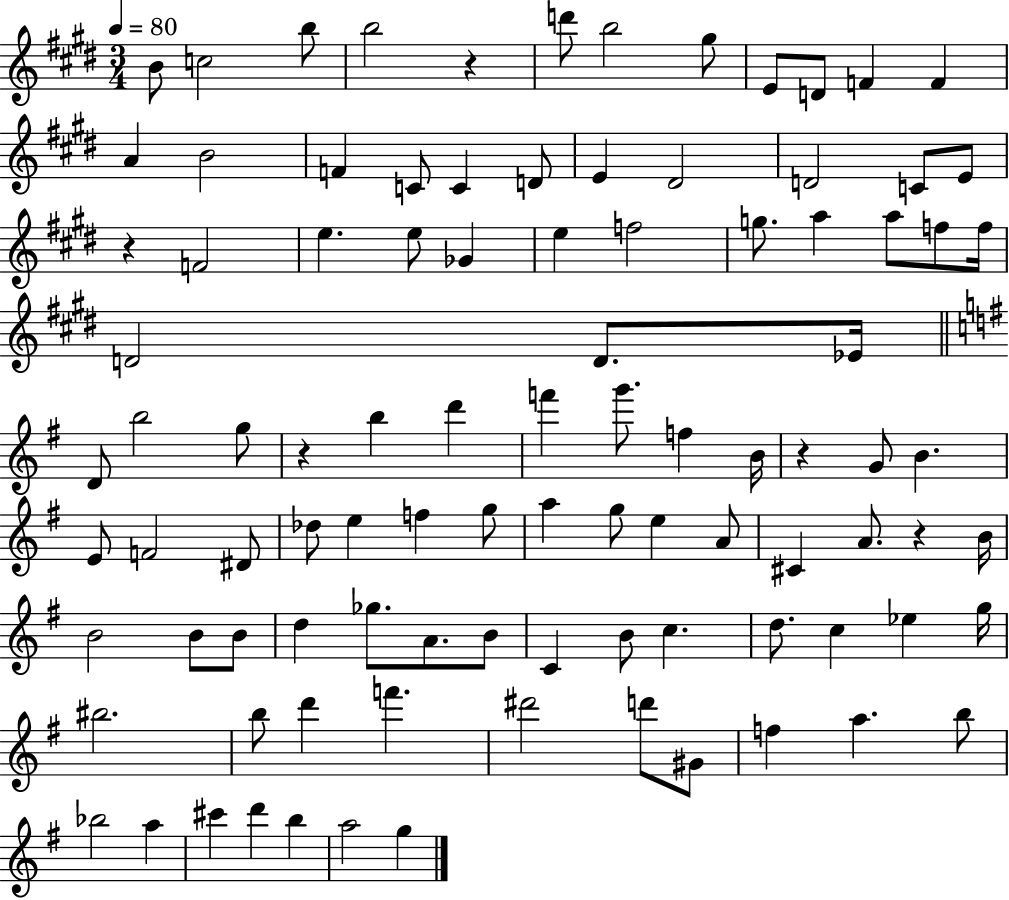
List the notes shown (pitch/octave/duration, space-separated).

B4/e C5/h B5/e B5/h R/q D6/e B5/h G#5/e E4/e D4/e F4/q F4/q A4/q B4/h F4/q C4/e C4/q D4/e E4/q D#4/h D4/h C4/e E4/e R/q F4/h E5/q. E5/e Gb4/q E5/q F5/h G5/e. A5/q A5/e F5/e F5/s D4/h D4/e. Eb4/s D4/e B5/h G5/e R/q B5/q D6/q F6/q G6/e. F5/q B4/s R/q G4/e B4/q. E4/e F4/h D#4/e Db5/e E5/q F5/q G5/e A5/q G5/e E5/q A4/e C#4/q A4/e. R/q B4/s B4/h B4/e B4/e D5/q Gb5/e. A4/e. B4/e C4/q B4/e C5/q. D5/e. C5/q Eb5/q G5/s B#5/h. B5/e D6/q F6/q. D#6/h D6/e G#4/e F5/q A5/q. B5/e Bb5/h A5/q C#6/q D6/q B5/q A5/h G5/q